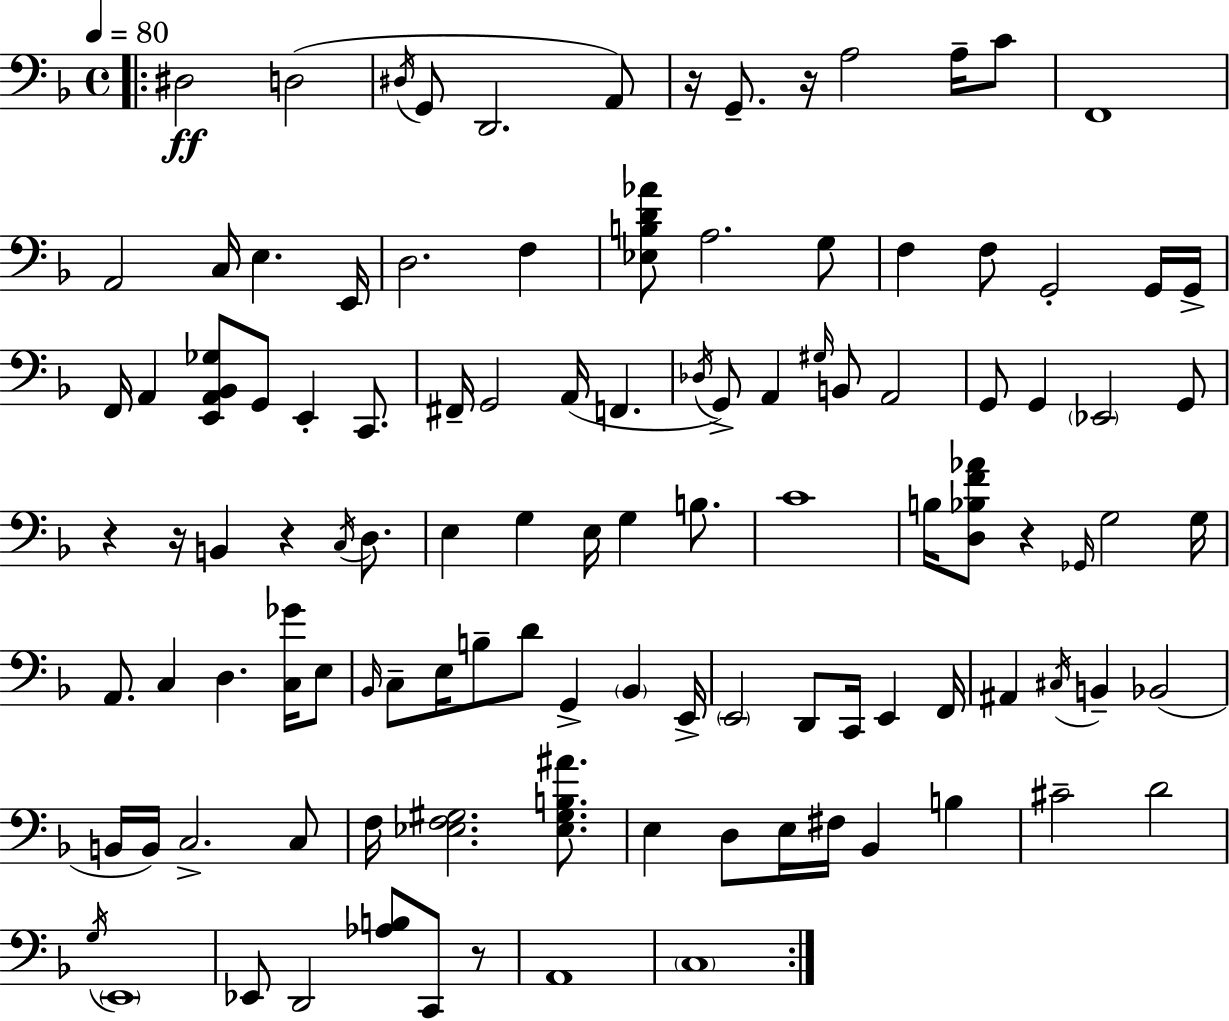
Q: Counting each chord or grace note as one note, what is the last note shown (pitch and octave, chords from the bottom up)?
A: C3